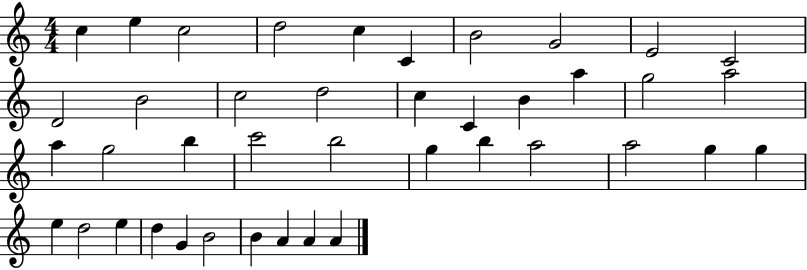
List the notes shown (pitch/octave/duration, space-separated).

C5/q E5/q C5/h D5/h C5/q C4/q B4/h G4/h E4/h C4/h D4/h B4/h C5/h D5/h C5/q C4/q B4/q A5/q G5/h A5/h A5/q G5/h B5/q C6/h B5/h G5/q B5/q A5/h A5/h G5/q G5/q E5/q D5/h E5/q D5/q G4/q B4/h B4/q A4/q A4/q A4/q